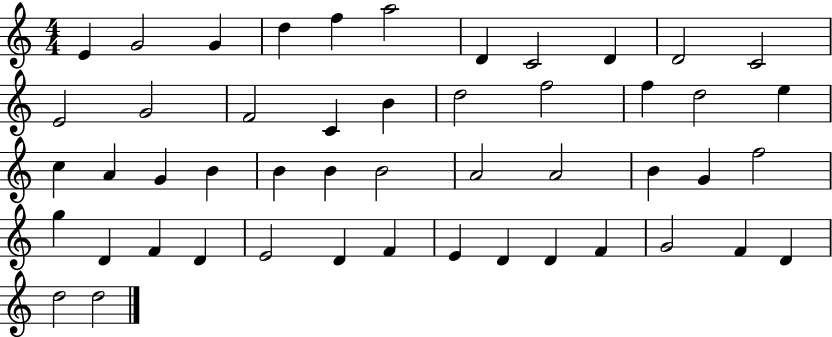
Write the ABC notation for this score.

X:1
T:
M:4/4
L:1/8
K:C
E2 G4 G2 | d2 f2 a4 | D2 C4 D2 | D4 C4 |
E4 G4 | F4 C2 B2 | d4 f4 | f2 d4 e2 |
c2 A2 G2 B2 | B2 B2 B4 | A4 A4 | B2 G2 f4 |
g2 D2 F2 D2 | E4 D2 F2 | E2 D2 D2 F2 | G4 F2 D2 |
d4 d4 |]